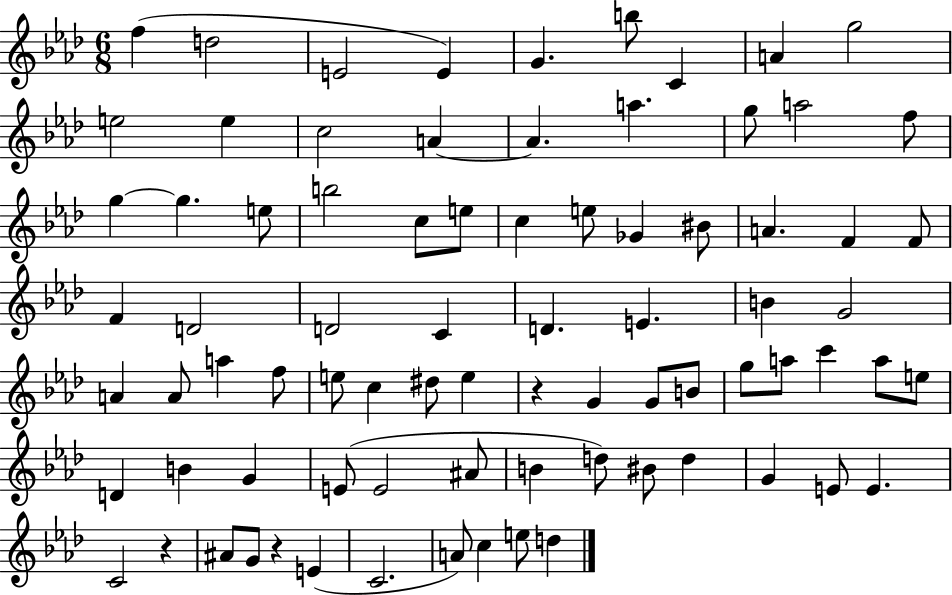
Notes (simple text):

F5/q D5/h E4/h E4/q G4/q. B5/e C4/q A4/q G5/h E5/h E5/q C5/h A4/q A4/q. A5/q. G5/e A5/h F5/e G5/q G5/q. E5/e B5/h C5/e E5/e C5/q E5/e Gb4/q B#4/e A4/q. F4/q F4/e F4/q D4/h D4/h C4/q D4/q. E4/q. B4/q G4/h A4/q A4/e A5/q F5/e E5/e C5/q D#5/e E5/q R/q G4/q G4/e B4/e G5/e A5/e C6/q A5/e E5/e D4/q B4/q G4/q E4/e E4/h A#4/e B4/q D5/e B#4/e D5/q G4/q E4/e E4/q. C4/h R/q A#4/e G4/e R/q E4/q C4/h. A4/e C5/q E5/e D5/q